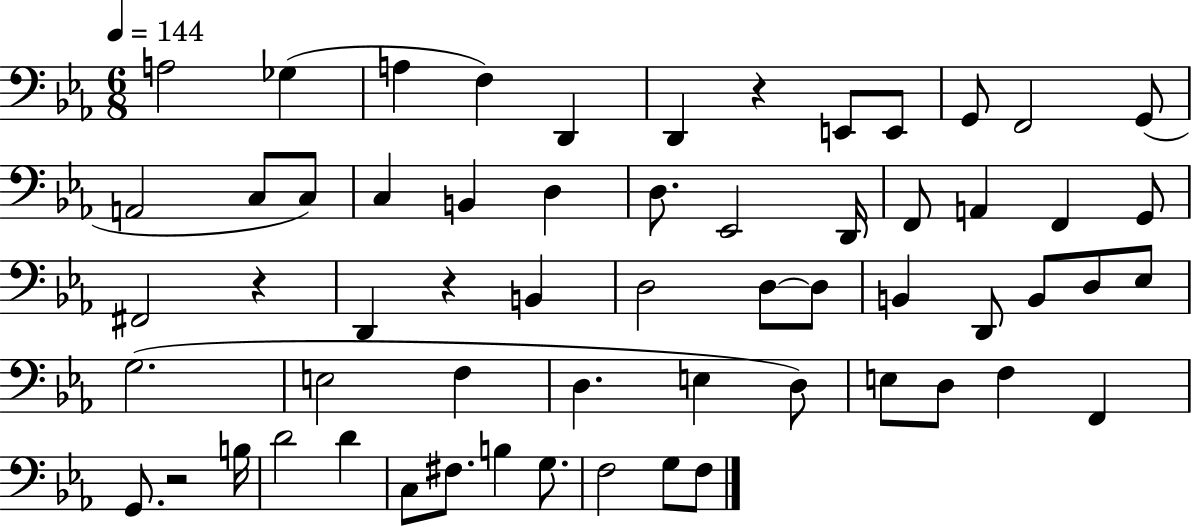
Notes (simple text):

A3/h Gb3/q A3/q F3/q D2/q D2/q R/q E2/e E2/e G2/e F2/h G2/e A2/h C3/e C3/e C3/q B2/q D3/q D3/e. Eb2/h D2/s F2/e A2/q F2/q G2/e F#2/h R/q D2/q R/q B2/q D3/h D3/e D3/e B2/q D2/e B2/e D3/e Eb3/e G3/h. E3/h F3/q D3/q. E3/q D3/e E3/e D3/e F3/q F2/q G2/e. R/h B3/s D4/h D4/q C3/e F#3/e. B3/q G3/e. F3/h G3/e F3/e